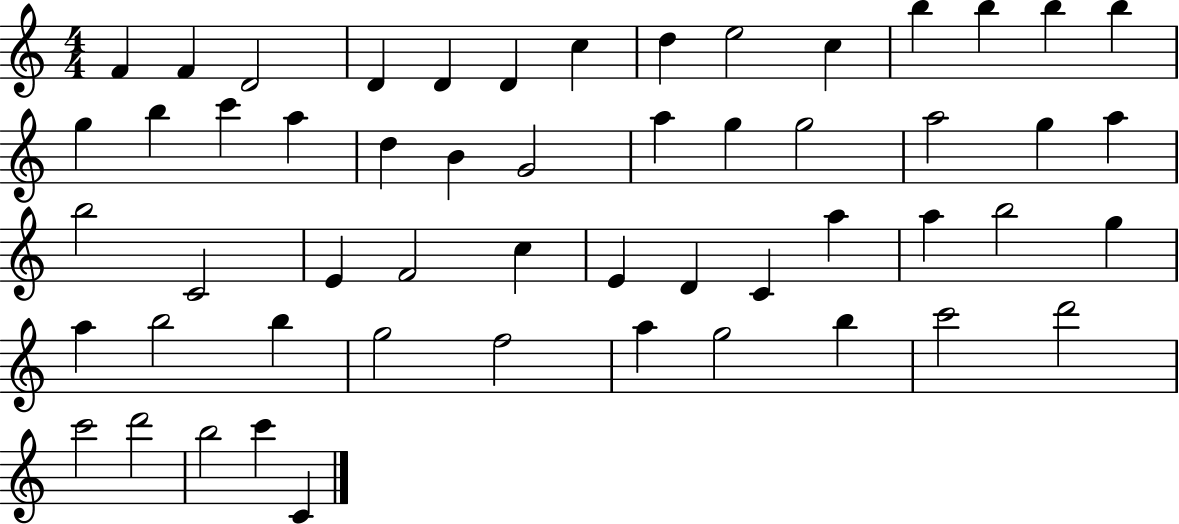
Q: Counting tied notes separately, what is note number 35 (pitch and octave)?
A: C4